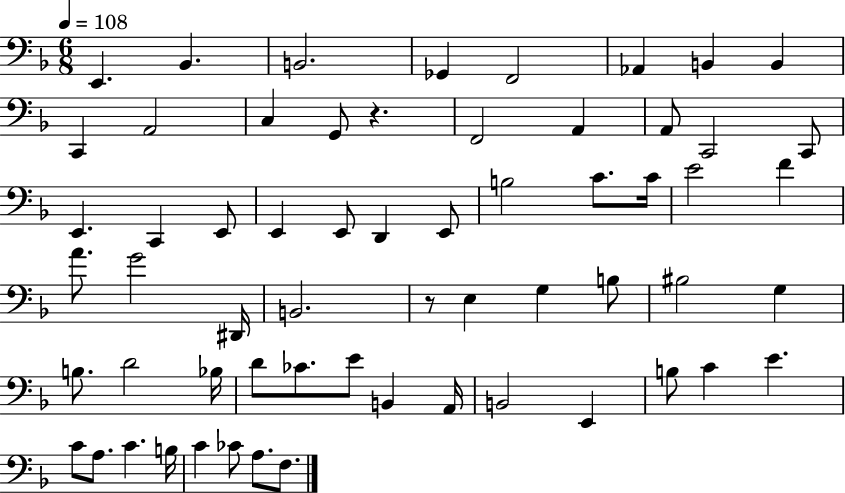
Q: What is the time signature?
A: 6/8